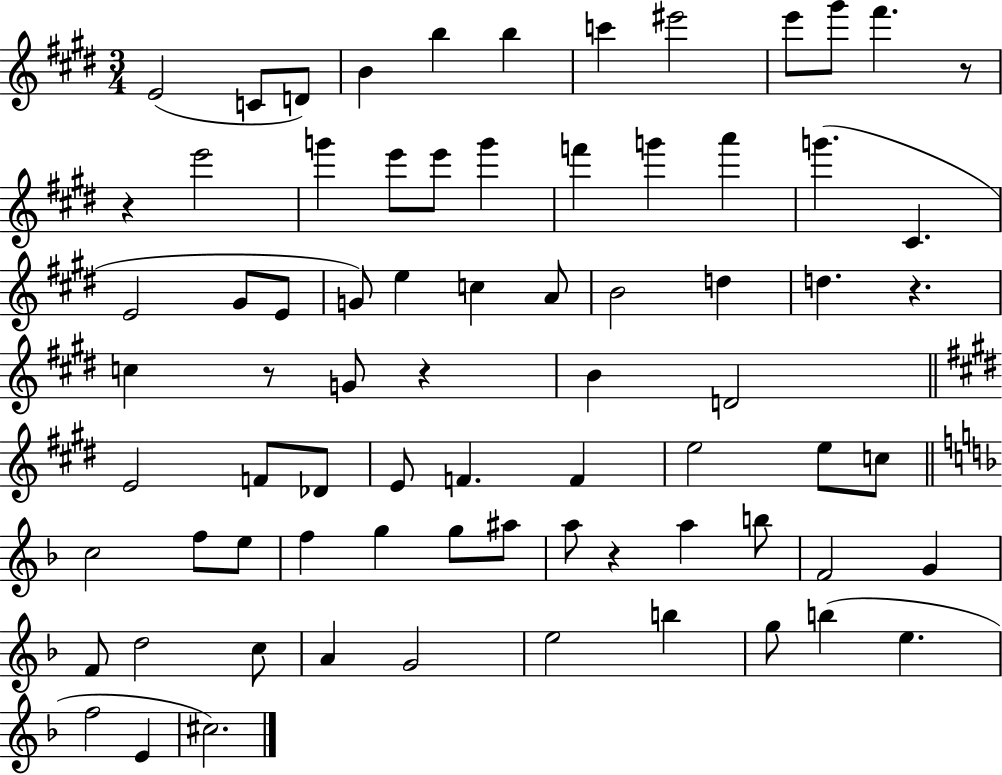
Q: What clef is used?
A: treble